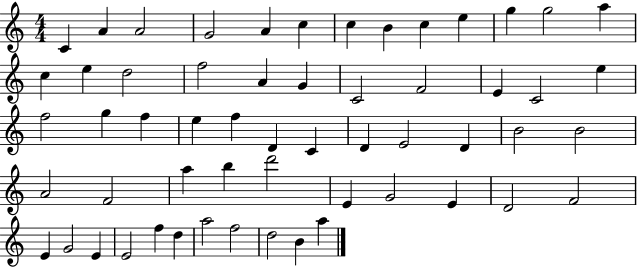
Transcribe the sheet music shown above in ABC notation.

X:1
T:
M:4/4
L:1/8
K:C
C2 A2 A4 | G4 A2 c2 | c2 B2 c2 e2 | g2 g4 a2 |
c2 e2 d4 | f4 A2 G2 | C4 F4 | E2 C4 e2 |
f4 g2 f2 | e2 f2 D2 C2 | D2 E4 D2 | B4 B4 |
A4 F4 | a2 b2 d'4 | E2 G4 E2 | D4 F4 |
E2 G4 E2 | E4 f2 d2 | a4 f4 | d4 B2 a2 |]